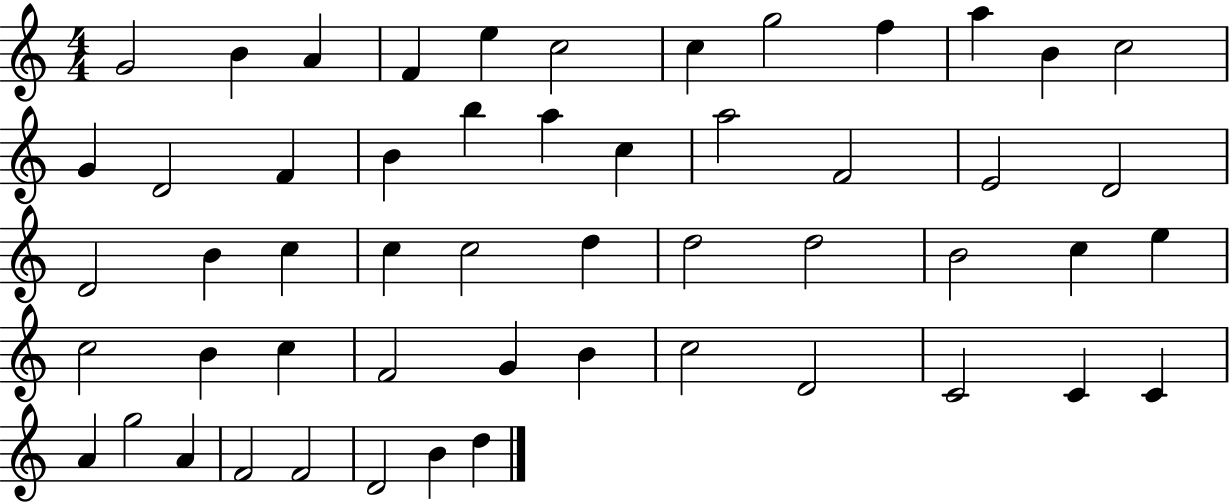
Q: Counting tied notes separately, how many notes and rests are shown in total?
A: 53